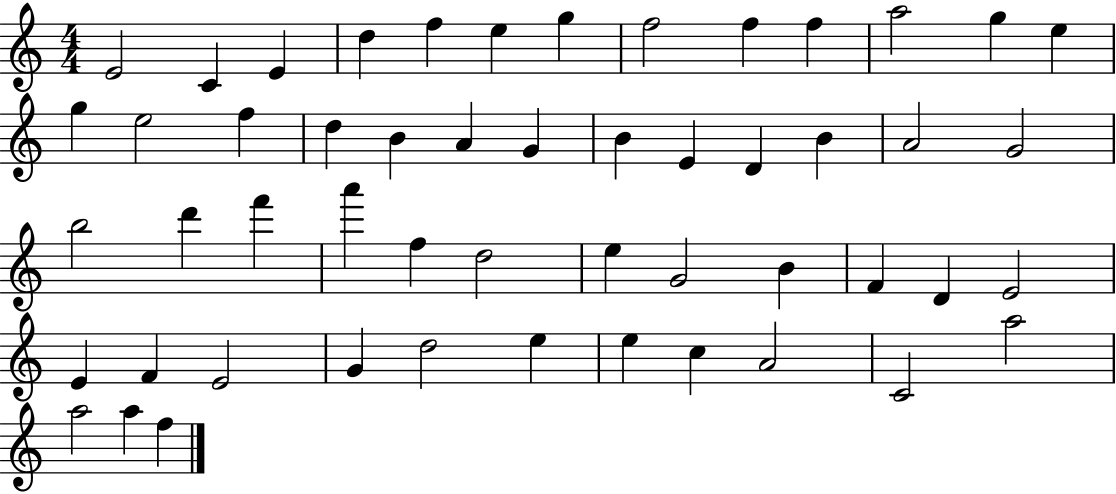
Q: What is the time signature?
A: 4/4